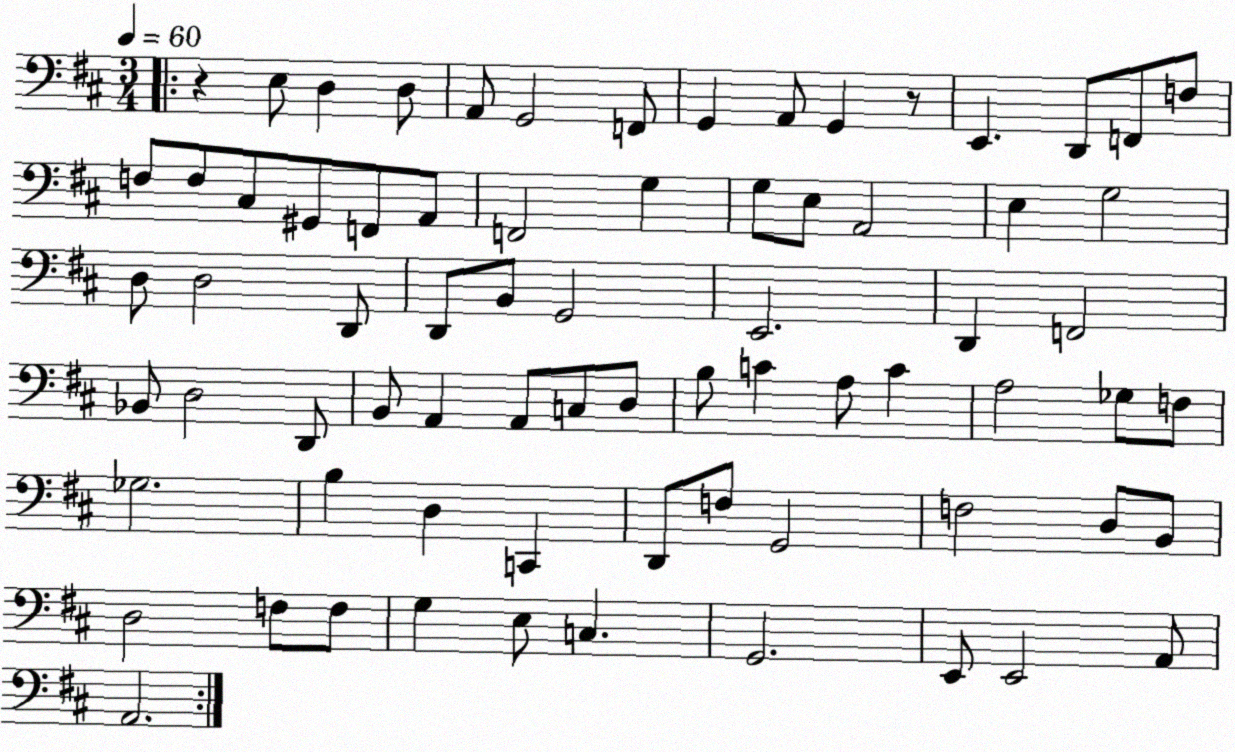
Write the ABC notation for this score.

X:1
T:
M:3/4
L:1/8
Q:1/4=60
K:D clef=bass
|: z2 E, D,2 D, | A,, G,,4 =F,, | G,,2 A,, G,,2 z | E,,3 D,, =F,, =F, |
=F, =F, C, ^G,, =F,, A,, | =F,,4 G,2 | G, E, A,,4 | E,2 G,4 |
D, D,4 D,, | D,, B,, G,,4 | E,,6 | D,,2 =F,,4 |
_B,, D,4 D,, | B,, A,,2 A,, =C, D, | B, =C2 A, =C2 | A,4 _G, =F, |
_G,6 | B,2 D,2 =C,,2 | D,, =F, G,,4 | =F,4 D, B,, |
D,4 =F, =F, | G,2 E, =C,3 | G,,6 | E,, E,,4 A,, |
A,,6 :|